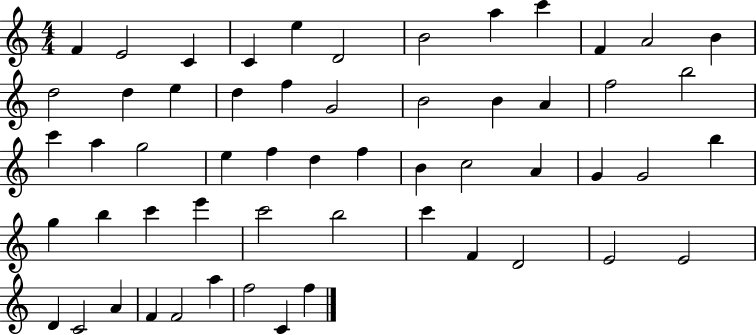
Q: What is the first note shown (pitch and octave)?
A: F4